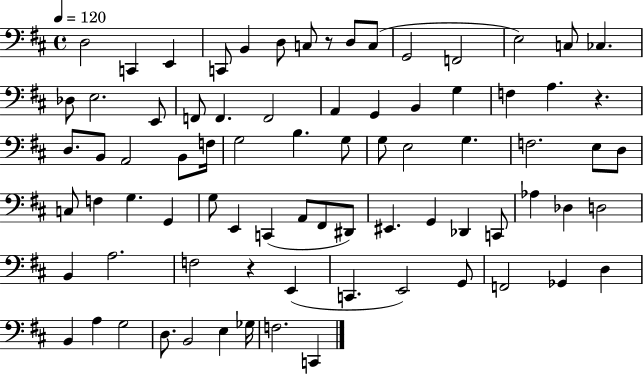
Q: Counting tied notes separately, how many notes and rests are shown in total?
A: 79